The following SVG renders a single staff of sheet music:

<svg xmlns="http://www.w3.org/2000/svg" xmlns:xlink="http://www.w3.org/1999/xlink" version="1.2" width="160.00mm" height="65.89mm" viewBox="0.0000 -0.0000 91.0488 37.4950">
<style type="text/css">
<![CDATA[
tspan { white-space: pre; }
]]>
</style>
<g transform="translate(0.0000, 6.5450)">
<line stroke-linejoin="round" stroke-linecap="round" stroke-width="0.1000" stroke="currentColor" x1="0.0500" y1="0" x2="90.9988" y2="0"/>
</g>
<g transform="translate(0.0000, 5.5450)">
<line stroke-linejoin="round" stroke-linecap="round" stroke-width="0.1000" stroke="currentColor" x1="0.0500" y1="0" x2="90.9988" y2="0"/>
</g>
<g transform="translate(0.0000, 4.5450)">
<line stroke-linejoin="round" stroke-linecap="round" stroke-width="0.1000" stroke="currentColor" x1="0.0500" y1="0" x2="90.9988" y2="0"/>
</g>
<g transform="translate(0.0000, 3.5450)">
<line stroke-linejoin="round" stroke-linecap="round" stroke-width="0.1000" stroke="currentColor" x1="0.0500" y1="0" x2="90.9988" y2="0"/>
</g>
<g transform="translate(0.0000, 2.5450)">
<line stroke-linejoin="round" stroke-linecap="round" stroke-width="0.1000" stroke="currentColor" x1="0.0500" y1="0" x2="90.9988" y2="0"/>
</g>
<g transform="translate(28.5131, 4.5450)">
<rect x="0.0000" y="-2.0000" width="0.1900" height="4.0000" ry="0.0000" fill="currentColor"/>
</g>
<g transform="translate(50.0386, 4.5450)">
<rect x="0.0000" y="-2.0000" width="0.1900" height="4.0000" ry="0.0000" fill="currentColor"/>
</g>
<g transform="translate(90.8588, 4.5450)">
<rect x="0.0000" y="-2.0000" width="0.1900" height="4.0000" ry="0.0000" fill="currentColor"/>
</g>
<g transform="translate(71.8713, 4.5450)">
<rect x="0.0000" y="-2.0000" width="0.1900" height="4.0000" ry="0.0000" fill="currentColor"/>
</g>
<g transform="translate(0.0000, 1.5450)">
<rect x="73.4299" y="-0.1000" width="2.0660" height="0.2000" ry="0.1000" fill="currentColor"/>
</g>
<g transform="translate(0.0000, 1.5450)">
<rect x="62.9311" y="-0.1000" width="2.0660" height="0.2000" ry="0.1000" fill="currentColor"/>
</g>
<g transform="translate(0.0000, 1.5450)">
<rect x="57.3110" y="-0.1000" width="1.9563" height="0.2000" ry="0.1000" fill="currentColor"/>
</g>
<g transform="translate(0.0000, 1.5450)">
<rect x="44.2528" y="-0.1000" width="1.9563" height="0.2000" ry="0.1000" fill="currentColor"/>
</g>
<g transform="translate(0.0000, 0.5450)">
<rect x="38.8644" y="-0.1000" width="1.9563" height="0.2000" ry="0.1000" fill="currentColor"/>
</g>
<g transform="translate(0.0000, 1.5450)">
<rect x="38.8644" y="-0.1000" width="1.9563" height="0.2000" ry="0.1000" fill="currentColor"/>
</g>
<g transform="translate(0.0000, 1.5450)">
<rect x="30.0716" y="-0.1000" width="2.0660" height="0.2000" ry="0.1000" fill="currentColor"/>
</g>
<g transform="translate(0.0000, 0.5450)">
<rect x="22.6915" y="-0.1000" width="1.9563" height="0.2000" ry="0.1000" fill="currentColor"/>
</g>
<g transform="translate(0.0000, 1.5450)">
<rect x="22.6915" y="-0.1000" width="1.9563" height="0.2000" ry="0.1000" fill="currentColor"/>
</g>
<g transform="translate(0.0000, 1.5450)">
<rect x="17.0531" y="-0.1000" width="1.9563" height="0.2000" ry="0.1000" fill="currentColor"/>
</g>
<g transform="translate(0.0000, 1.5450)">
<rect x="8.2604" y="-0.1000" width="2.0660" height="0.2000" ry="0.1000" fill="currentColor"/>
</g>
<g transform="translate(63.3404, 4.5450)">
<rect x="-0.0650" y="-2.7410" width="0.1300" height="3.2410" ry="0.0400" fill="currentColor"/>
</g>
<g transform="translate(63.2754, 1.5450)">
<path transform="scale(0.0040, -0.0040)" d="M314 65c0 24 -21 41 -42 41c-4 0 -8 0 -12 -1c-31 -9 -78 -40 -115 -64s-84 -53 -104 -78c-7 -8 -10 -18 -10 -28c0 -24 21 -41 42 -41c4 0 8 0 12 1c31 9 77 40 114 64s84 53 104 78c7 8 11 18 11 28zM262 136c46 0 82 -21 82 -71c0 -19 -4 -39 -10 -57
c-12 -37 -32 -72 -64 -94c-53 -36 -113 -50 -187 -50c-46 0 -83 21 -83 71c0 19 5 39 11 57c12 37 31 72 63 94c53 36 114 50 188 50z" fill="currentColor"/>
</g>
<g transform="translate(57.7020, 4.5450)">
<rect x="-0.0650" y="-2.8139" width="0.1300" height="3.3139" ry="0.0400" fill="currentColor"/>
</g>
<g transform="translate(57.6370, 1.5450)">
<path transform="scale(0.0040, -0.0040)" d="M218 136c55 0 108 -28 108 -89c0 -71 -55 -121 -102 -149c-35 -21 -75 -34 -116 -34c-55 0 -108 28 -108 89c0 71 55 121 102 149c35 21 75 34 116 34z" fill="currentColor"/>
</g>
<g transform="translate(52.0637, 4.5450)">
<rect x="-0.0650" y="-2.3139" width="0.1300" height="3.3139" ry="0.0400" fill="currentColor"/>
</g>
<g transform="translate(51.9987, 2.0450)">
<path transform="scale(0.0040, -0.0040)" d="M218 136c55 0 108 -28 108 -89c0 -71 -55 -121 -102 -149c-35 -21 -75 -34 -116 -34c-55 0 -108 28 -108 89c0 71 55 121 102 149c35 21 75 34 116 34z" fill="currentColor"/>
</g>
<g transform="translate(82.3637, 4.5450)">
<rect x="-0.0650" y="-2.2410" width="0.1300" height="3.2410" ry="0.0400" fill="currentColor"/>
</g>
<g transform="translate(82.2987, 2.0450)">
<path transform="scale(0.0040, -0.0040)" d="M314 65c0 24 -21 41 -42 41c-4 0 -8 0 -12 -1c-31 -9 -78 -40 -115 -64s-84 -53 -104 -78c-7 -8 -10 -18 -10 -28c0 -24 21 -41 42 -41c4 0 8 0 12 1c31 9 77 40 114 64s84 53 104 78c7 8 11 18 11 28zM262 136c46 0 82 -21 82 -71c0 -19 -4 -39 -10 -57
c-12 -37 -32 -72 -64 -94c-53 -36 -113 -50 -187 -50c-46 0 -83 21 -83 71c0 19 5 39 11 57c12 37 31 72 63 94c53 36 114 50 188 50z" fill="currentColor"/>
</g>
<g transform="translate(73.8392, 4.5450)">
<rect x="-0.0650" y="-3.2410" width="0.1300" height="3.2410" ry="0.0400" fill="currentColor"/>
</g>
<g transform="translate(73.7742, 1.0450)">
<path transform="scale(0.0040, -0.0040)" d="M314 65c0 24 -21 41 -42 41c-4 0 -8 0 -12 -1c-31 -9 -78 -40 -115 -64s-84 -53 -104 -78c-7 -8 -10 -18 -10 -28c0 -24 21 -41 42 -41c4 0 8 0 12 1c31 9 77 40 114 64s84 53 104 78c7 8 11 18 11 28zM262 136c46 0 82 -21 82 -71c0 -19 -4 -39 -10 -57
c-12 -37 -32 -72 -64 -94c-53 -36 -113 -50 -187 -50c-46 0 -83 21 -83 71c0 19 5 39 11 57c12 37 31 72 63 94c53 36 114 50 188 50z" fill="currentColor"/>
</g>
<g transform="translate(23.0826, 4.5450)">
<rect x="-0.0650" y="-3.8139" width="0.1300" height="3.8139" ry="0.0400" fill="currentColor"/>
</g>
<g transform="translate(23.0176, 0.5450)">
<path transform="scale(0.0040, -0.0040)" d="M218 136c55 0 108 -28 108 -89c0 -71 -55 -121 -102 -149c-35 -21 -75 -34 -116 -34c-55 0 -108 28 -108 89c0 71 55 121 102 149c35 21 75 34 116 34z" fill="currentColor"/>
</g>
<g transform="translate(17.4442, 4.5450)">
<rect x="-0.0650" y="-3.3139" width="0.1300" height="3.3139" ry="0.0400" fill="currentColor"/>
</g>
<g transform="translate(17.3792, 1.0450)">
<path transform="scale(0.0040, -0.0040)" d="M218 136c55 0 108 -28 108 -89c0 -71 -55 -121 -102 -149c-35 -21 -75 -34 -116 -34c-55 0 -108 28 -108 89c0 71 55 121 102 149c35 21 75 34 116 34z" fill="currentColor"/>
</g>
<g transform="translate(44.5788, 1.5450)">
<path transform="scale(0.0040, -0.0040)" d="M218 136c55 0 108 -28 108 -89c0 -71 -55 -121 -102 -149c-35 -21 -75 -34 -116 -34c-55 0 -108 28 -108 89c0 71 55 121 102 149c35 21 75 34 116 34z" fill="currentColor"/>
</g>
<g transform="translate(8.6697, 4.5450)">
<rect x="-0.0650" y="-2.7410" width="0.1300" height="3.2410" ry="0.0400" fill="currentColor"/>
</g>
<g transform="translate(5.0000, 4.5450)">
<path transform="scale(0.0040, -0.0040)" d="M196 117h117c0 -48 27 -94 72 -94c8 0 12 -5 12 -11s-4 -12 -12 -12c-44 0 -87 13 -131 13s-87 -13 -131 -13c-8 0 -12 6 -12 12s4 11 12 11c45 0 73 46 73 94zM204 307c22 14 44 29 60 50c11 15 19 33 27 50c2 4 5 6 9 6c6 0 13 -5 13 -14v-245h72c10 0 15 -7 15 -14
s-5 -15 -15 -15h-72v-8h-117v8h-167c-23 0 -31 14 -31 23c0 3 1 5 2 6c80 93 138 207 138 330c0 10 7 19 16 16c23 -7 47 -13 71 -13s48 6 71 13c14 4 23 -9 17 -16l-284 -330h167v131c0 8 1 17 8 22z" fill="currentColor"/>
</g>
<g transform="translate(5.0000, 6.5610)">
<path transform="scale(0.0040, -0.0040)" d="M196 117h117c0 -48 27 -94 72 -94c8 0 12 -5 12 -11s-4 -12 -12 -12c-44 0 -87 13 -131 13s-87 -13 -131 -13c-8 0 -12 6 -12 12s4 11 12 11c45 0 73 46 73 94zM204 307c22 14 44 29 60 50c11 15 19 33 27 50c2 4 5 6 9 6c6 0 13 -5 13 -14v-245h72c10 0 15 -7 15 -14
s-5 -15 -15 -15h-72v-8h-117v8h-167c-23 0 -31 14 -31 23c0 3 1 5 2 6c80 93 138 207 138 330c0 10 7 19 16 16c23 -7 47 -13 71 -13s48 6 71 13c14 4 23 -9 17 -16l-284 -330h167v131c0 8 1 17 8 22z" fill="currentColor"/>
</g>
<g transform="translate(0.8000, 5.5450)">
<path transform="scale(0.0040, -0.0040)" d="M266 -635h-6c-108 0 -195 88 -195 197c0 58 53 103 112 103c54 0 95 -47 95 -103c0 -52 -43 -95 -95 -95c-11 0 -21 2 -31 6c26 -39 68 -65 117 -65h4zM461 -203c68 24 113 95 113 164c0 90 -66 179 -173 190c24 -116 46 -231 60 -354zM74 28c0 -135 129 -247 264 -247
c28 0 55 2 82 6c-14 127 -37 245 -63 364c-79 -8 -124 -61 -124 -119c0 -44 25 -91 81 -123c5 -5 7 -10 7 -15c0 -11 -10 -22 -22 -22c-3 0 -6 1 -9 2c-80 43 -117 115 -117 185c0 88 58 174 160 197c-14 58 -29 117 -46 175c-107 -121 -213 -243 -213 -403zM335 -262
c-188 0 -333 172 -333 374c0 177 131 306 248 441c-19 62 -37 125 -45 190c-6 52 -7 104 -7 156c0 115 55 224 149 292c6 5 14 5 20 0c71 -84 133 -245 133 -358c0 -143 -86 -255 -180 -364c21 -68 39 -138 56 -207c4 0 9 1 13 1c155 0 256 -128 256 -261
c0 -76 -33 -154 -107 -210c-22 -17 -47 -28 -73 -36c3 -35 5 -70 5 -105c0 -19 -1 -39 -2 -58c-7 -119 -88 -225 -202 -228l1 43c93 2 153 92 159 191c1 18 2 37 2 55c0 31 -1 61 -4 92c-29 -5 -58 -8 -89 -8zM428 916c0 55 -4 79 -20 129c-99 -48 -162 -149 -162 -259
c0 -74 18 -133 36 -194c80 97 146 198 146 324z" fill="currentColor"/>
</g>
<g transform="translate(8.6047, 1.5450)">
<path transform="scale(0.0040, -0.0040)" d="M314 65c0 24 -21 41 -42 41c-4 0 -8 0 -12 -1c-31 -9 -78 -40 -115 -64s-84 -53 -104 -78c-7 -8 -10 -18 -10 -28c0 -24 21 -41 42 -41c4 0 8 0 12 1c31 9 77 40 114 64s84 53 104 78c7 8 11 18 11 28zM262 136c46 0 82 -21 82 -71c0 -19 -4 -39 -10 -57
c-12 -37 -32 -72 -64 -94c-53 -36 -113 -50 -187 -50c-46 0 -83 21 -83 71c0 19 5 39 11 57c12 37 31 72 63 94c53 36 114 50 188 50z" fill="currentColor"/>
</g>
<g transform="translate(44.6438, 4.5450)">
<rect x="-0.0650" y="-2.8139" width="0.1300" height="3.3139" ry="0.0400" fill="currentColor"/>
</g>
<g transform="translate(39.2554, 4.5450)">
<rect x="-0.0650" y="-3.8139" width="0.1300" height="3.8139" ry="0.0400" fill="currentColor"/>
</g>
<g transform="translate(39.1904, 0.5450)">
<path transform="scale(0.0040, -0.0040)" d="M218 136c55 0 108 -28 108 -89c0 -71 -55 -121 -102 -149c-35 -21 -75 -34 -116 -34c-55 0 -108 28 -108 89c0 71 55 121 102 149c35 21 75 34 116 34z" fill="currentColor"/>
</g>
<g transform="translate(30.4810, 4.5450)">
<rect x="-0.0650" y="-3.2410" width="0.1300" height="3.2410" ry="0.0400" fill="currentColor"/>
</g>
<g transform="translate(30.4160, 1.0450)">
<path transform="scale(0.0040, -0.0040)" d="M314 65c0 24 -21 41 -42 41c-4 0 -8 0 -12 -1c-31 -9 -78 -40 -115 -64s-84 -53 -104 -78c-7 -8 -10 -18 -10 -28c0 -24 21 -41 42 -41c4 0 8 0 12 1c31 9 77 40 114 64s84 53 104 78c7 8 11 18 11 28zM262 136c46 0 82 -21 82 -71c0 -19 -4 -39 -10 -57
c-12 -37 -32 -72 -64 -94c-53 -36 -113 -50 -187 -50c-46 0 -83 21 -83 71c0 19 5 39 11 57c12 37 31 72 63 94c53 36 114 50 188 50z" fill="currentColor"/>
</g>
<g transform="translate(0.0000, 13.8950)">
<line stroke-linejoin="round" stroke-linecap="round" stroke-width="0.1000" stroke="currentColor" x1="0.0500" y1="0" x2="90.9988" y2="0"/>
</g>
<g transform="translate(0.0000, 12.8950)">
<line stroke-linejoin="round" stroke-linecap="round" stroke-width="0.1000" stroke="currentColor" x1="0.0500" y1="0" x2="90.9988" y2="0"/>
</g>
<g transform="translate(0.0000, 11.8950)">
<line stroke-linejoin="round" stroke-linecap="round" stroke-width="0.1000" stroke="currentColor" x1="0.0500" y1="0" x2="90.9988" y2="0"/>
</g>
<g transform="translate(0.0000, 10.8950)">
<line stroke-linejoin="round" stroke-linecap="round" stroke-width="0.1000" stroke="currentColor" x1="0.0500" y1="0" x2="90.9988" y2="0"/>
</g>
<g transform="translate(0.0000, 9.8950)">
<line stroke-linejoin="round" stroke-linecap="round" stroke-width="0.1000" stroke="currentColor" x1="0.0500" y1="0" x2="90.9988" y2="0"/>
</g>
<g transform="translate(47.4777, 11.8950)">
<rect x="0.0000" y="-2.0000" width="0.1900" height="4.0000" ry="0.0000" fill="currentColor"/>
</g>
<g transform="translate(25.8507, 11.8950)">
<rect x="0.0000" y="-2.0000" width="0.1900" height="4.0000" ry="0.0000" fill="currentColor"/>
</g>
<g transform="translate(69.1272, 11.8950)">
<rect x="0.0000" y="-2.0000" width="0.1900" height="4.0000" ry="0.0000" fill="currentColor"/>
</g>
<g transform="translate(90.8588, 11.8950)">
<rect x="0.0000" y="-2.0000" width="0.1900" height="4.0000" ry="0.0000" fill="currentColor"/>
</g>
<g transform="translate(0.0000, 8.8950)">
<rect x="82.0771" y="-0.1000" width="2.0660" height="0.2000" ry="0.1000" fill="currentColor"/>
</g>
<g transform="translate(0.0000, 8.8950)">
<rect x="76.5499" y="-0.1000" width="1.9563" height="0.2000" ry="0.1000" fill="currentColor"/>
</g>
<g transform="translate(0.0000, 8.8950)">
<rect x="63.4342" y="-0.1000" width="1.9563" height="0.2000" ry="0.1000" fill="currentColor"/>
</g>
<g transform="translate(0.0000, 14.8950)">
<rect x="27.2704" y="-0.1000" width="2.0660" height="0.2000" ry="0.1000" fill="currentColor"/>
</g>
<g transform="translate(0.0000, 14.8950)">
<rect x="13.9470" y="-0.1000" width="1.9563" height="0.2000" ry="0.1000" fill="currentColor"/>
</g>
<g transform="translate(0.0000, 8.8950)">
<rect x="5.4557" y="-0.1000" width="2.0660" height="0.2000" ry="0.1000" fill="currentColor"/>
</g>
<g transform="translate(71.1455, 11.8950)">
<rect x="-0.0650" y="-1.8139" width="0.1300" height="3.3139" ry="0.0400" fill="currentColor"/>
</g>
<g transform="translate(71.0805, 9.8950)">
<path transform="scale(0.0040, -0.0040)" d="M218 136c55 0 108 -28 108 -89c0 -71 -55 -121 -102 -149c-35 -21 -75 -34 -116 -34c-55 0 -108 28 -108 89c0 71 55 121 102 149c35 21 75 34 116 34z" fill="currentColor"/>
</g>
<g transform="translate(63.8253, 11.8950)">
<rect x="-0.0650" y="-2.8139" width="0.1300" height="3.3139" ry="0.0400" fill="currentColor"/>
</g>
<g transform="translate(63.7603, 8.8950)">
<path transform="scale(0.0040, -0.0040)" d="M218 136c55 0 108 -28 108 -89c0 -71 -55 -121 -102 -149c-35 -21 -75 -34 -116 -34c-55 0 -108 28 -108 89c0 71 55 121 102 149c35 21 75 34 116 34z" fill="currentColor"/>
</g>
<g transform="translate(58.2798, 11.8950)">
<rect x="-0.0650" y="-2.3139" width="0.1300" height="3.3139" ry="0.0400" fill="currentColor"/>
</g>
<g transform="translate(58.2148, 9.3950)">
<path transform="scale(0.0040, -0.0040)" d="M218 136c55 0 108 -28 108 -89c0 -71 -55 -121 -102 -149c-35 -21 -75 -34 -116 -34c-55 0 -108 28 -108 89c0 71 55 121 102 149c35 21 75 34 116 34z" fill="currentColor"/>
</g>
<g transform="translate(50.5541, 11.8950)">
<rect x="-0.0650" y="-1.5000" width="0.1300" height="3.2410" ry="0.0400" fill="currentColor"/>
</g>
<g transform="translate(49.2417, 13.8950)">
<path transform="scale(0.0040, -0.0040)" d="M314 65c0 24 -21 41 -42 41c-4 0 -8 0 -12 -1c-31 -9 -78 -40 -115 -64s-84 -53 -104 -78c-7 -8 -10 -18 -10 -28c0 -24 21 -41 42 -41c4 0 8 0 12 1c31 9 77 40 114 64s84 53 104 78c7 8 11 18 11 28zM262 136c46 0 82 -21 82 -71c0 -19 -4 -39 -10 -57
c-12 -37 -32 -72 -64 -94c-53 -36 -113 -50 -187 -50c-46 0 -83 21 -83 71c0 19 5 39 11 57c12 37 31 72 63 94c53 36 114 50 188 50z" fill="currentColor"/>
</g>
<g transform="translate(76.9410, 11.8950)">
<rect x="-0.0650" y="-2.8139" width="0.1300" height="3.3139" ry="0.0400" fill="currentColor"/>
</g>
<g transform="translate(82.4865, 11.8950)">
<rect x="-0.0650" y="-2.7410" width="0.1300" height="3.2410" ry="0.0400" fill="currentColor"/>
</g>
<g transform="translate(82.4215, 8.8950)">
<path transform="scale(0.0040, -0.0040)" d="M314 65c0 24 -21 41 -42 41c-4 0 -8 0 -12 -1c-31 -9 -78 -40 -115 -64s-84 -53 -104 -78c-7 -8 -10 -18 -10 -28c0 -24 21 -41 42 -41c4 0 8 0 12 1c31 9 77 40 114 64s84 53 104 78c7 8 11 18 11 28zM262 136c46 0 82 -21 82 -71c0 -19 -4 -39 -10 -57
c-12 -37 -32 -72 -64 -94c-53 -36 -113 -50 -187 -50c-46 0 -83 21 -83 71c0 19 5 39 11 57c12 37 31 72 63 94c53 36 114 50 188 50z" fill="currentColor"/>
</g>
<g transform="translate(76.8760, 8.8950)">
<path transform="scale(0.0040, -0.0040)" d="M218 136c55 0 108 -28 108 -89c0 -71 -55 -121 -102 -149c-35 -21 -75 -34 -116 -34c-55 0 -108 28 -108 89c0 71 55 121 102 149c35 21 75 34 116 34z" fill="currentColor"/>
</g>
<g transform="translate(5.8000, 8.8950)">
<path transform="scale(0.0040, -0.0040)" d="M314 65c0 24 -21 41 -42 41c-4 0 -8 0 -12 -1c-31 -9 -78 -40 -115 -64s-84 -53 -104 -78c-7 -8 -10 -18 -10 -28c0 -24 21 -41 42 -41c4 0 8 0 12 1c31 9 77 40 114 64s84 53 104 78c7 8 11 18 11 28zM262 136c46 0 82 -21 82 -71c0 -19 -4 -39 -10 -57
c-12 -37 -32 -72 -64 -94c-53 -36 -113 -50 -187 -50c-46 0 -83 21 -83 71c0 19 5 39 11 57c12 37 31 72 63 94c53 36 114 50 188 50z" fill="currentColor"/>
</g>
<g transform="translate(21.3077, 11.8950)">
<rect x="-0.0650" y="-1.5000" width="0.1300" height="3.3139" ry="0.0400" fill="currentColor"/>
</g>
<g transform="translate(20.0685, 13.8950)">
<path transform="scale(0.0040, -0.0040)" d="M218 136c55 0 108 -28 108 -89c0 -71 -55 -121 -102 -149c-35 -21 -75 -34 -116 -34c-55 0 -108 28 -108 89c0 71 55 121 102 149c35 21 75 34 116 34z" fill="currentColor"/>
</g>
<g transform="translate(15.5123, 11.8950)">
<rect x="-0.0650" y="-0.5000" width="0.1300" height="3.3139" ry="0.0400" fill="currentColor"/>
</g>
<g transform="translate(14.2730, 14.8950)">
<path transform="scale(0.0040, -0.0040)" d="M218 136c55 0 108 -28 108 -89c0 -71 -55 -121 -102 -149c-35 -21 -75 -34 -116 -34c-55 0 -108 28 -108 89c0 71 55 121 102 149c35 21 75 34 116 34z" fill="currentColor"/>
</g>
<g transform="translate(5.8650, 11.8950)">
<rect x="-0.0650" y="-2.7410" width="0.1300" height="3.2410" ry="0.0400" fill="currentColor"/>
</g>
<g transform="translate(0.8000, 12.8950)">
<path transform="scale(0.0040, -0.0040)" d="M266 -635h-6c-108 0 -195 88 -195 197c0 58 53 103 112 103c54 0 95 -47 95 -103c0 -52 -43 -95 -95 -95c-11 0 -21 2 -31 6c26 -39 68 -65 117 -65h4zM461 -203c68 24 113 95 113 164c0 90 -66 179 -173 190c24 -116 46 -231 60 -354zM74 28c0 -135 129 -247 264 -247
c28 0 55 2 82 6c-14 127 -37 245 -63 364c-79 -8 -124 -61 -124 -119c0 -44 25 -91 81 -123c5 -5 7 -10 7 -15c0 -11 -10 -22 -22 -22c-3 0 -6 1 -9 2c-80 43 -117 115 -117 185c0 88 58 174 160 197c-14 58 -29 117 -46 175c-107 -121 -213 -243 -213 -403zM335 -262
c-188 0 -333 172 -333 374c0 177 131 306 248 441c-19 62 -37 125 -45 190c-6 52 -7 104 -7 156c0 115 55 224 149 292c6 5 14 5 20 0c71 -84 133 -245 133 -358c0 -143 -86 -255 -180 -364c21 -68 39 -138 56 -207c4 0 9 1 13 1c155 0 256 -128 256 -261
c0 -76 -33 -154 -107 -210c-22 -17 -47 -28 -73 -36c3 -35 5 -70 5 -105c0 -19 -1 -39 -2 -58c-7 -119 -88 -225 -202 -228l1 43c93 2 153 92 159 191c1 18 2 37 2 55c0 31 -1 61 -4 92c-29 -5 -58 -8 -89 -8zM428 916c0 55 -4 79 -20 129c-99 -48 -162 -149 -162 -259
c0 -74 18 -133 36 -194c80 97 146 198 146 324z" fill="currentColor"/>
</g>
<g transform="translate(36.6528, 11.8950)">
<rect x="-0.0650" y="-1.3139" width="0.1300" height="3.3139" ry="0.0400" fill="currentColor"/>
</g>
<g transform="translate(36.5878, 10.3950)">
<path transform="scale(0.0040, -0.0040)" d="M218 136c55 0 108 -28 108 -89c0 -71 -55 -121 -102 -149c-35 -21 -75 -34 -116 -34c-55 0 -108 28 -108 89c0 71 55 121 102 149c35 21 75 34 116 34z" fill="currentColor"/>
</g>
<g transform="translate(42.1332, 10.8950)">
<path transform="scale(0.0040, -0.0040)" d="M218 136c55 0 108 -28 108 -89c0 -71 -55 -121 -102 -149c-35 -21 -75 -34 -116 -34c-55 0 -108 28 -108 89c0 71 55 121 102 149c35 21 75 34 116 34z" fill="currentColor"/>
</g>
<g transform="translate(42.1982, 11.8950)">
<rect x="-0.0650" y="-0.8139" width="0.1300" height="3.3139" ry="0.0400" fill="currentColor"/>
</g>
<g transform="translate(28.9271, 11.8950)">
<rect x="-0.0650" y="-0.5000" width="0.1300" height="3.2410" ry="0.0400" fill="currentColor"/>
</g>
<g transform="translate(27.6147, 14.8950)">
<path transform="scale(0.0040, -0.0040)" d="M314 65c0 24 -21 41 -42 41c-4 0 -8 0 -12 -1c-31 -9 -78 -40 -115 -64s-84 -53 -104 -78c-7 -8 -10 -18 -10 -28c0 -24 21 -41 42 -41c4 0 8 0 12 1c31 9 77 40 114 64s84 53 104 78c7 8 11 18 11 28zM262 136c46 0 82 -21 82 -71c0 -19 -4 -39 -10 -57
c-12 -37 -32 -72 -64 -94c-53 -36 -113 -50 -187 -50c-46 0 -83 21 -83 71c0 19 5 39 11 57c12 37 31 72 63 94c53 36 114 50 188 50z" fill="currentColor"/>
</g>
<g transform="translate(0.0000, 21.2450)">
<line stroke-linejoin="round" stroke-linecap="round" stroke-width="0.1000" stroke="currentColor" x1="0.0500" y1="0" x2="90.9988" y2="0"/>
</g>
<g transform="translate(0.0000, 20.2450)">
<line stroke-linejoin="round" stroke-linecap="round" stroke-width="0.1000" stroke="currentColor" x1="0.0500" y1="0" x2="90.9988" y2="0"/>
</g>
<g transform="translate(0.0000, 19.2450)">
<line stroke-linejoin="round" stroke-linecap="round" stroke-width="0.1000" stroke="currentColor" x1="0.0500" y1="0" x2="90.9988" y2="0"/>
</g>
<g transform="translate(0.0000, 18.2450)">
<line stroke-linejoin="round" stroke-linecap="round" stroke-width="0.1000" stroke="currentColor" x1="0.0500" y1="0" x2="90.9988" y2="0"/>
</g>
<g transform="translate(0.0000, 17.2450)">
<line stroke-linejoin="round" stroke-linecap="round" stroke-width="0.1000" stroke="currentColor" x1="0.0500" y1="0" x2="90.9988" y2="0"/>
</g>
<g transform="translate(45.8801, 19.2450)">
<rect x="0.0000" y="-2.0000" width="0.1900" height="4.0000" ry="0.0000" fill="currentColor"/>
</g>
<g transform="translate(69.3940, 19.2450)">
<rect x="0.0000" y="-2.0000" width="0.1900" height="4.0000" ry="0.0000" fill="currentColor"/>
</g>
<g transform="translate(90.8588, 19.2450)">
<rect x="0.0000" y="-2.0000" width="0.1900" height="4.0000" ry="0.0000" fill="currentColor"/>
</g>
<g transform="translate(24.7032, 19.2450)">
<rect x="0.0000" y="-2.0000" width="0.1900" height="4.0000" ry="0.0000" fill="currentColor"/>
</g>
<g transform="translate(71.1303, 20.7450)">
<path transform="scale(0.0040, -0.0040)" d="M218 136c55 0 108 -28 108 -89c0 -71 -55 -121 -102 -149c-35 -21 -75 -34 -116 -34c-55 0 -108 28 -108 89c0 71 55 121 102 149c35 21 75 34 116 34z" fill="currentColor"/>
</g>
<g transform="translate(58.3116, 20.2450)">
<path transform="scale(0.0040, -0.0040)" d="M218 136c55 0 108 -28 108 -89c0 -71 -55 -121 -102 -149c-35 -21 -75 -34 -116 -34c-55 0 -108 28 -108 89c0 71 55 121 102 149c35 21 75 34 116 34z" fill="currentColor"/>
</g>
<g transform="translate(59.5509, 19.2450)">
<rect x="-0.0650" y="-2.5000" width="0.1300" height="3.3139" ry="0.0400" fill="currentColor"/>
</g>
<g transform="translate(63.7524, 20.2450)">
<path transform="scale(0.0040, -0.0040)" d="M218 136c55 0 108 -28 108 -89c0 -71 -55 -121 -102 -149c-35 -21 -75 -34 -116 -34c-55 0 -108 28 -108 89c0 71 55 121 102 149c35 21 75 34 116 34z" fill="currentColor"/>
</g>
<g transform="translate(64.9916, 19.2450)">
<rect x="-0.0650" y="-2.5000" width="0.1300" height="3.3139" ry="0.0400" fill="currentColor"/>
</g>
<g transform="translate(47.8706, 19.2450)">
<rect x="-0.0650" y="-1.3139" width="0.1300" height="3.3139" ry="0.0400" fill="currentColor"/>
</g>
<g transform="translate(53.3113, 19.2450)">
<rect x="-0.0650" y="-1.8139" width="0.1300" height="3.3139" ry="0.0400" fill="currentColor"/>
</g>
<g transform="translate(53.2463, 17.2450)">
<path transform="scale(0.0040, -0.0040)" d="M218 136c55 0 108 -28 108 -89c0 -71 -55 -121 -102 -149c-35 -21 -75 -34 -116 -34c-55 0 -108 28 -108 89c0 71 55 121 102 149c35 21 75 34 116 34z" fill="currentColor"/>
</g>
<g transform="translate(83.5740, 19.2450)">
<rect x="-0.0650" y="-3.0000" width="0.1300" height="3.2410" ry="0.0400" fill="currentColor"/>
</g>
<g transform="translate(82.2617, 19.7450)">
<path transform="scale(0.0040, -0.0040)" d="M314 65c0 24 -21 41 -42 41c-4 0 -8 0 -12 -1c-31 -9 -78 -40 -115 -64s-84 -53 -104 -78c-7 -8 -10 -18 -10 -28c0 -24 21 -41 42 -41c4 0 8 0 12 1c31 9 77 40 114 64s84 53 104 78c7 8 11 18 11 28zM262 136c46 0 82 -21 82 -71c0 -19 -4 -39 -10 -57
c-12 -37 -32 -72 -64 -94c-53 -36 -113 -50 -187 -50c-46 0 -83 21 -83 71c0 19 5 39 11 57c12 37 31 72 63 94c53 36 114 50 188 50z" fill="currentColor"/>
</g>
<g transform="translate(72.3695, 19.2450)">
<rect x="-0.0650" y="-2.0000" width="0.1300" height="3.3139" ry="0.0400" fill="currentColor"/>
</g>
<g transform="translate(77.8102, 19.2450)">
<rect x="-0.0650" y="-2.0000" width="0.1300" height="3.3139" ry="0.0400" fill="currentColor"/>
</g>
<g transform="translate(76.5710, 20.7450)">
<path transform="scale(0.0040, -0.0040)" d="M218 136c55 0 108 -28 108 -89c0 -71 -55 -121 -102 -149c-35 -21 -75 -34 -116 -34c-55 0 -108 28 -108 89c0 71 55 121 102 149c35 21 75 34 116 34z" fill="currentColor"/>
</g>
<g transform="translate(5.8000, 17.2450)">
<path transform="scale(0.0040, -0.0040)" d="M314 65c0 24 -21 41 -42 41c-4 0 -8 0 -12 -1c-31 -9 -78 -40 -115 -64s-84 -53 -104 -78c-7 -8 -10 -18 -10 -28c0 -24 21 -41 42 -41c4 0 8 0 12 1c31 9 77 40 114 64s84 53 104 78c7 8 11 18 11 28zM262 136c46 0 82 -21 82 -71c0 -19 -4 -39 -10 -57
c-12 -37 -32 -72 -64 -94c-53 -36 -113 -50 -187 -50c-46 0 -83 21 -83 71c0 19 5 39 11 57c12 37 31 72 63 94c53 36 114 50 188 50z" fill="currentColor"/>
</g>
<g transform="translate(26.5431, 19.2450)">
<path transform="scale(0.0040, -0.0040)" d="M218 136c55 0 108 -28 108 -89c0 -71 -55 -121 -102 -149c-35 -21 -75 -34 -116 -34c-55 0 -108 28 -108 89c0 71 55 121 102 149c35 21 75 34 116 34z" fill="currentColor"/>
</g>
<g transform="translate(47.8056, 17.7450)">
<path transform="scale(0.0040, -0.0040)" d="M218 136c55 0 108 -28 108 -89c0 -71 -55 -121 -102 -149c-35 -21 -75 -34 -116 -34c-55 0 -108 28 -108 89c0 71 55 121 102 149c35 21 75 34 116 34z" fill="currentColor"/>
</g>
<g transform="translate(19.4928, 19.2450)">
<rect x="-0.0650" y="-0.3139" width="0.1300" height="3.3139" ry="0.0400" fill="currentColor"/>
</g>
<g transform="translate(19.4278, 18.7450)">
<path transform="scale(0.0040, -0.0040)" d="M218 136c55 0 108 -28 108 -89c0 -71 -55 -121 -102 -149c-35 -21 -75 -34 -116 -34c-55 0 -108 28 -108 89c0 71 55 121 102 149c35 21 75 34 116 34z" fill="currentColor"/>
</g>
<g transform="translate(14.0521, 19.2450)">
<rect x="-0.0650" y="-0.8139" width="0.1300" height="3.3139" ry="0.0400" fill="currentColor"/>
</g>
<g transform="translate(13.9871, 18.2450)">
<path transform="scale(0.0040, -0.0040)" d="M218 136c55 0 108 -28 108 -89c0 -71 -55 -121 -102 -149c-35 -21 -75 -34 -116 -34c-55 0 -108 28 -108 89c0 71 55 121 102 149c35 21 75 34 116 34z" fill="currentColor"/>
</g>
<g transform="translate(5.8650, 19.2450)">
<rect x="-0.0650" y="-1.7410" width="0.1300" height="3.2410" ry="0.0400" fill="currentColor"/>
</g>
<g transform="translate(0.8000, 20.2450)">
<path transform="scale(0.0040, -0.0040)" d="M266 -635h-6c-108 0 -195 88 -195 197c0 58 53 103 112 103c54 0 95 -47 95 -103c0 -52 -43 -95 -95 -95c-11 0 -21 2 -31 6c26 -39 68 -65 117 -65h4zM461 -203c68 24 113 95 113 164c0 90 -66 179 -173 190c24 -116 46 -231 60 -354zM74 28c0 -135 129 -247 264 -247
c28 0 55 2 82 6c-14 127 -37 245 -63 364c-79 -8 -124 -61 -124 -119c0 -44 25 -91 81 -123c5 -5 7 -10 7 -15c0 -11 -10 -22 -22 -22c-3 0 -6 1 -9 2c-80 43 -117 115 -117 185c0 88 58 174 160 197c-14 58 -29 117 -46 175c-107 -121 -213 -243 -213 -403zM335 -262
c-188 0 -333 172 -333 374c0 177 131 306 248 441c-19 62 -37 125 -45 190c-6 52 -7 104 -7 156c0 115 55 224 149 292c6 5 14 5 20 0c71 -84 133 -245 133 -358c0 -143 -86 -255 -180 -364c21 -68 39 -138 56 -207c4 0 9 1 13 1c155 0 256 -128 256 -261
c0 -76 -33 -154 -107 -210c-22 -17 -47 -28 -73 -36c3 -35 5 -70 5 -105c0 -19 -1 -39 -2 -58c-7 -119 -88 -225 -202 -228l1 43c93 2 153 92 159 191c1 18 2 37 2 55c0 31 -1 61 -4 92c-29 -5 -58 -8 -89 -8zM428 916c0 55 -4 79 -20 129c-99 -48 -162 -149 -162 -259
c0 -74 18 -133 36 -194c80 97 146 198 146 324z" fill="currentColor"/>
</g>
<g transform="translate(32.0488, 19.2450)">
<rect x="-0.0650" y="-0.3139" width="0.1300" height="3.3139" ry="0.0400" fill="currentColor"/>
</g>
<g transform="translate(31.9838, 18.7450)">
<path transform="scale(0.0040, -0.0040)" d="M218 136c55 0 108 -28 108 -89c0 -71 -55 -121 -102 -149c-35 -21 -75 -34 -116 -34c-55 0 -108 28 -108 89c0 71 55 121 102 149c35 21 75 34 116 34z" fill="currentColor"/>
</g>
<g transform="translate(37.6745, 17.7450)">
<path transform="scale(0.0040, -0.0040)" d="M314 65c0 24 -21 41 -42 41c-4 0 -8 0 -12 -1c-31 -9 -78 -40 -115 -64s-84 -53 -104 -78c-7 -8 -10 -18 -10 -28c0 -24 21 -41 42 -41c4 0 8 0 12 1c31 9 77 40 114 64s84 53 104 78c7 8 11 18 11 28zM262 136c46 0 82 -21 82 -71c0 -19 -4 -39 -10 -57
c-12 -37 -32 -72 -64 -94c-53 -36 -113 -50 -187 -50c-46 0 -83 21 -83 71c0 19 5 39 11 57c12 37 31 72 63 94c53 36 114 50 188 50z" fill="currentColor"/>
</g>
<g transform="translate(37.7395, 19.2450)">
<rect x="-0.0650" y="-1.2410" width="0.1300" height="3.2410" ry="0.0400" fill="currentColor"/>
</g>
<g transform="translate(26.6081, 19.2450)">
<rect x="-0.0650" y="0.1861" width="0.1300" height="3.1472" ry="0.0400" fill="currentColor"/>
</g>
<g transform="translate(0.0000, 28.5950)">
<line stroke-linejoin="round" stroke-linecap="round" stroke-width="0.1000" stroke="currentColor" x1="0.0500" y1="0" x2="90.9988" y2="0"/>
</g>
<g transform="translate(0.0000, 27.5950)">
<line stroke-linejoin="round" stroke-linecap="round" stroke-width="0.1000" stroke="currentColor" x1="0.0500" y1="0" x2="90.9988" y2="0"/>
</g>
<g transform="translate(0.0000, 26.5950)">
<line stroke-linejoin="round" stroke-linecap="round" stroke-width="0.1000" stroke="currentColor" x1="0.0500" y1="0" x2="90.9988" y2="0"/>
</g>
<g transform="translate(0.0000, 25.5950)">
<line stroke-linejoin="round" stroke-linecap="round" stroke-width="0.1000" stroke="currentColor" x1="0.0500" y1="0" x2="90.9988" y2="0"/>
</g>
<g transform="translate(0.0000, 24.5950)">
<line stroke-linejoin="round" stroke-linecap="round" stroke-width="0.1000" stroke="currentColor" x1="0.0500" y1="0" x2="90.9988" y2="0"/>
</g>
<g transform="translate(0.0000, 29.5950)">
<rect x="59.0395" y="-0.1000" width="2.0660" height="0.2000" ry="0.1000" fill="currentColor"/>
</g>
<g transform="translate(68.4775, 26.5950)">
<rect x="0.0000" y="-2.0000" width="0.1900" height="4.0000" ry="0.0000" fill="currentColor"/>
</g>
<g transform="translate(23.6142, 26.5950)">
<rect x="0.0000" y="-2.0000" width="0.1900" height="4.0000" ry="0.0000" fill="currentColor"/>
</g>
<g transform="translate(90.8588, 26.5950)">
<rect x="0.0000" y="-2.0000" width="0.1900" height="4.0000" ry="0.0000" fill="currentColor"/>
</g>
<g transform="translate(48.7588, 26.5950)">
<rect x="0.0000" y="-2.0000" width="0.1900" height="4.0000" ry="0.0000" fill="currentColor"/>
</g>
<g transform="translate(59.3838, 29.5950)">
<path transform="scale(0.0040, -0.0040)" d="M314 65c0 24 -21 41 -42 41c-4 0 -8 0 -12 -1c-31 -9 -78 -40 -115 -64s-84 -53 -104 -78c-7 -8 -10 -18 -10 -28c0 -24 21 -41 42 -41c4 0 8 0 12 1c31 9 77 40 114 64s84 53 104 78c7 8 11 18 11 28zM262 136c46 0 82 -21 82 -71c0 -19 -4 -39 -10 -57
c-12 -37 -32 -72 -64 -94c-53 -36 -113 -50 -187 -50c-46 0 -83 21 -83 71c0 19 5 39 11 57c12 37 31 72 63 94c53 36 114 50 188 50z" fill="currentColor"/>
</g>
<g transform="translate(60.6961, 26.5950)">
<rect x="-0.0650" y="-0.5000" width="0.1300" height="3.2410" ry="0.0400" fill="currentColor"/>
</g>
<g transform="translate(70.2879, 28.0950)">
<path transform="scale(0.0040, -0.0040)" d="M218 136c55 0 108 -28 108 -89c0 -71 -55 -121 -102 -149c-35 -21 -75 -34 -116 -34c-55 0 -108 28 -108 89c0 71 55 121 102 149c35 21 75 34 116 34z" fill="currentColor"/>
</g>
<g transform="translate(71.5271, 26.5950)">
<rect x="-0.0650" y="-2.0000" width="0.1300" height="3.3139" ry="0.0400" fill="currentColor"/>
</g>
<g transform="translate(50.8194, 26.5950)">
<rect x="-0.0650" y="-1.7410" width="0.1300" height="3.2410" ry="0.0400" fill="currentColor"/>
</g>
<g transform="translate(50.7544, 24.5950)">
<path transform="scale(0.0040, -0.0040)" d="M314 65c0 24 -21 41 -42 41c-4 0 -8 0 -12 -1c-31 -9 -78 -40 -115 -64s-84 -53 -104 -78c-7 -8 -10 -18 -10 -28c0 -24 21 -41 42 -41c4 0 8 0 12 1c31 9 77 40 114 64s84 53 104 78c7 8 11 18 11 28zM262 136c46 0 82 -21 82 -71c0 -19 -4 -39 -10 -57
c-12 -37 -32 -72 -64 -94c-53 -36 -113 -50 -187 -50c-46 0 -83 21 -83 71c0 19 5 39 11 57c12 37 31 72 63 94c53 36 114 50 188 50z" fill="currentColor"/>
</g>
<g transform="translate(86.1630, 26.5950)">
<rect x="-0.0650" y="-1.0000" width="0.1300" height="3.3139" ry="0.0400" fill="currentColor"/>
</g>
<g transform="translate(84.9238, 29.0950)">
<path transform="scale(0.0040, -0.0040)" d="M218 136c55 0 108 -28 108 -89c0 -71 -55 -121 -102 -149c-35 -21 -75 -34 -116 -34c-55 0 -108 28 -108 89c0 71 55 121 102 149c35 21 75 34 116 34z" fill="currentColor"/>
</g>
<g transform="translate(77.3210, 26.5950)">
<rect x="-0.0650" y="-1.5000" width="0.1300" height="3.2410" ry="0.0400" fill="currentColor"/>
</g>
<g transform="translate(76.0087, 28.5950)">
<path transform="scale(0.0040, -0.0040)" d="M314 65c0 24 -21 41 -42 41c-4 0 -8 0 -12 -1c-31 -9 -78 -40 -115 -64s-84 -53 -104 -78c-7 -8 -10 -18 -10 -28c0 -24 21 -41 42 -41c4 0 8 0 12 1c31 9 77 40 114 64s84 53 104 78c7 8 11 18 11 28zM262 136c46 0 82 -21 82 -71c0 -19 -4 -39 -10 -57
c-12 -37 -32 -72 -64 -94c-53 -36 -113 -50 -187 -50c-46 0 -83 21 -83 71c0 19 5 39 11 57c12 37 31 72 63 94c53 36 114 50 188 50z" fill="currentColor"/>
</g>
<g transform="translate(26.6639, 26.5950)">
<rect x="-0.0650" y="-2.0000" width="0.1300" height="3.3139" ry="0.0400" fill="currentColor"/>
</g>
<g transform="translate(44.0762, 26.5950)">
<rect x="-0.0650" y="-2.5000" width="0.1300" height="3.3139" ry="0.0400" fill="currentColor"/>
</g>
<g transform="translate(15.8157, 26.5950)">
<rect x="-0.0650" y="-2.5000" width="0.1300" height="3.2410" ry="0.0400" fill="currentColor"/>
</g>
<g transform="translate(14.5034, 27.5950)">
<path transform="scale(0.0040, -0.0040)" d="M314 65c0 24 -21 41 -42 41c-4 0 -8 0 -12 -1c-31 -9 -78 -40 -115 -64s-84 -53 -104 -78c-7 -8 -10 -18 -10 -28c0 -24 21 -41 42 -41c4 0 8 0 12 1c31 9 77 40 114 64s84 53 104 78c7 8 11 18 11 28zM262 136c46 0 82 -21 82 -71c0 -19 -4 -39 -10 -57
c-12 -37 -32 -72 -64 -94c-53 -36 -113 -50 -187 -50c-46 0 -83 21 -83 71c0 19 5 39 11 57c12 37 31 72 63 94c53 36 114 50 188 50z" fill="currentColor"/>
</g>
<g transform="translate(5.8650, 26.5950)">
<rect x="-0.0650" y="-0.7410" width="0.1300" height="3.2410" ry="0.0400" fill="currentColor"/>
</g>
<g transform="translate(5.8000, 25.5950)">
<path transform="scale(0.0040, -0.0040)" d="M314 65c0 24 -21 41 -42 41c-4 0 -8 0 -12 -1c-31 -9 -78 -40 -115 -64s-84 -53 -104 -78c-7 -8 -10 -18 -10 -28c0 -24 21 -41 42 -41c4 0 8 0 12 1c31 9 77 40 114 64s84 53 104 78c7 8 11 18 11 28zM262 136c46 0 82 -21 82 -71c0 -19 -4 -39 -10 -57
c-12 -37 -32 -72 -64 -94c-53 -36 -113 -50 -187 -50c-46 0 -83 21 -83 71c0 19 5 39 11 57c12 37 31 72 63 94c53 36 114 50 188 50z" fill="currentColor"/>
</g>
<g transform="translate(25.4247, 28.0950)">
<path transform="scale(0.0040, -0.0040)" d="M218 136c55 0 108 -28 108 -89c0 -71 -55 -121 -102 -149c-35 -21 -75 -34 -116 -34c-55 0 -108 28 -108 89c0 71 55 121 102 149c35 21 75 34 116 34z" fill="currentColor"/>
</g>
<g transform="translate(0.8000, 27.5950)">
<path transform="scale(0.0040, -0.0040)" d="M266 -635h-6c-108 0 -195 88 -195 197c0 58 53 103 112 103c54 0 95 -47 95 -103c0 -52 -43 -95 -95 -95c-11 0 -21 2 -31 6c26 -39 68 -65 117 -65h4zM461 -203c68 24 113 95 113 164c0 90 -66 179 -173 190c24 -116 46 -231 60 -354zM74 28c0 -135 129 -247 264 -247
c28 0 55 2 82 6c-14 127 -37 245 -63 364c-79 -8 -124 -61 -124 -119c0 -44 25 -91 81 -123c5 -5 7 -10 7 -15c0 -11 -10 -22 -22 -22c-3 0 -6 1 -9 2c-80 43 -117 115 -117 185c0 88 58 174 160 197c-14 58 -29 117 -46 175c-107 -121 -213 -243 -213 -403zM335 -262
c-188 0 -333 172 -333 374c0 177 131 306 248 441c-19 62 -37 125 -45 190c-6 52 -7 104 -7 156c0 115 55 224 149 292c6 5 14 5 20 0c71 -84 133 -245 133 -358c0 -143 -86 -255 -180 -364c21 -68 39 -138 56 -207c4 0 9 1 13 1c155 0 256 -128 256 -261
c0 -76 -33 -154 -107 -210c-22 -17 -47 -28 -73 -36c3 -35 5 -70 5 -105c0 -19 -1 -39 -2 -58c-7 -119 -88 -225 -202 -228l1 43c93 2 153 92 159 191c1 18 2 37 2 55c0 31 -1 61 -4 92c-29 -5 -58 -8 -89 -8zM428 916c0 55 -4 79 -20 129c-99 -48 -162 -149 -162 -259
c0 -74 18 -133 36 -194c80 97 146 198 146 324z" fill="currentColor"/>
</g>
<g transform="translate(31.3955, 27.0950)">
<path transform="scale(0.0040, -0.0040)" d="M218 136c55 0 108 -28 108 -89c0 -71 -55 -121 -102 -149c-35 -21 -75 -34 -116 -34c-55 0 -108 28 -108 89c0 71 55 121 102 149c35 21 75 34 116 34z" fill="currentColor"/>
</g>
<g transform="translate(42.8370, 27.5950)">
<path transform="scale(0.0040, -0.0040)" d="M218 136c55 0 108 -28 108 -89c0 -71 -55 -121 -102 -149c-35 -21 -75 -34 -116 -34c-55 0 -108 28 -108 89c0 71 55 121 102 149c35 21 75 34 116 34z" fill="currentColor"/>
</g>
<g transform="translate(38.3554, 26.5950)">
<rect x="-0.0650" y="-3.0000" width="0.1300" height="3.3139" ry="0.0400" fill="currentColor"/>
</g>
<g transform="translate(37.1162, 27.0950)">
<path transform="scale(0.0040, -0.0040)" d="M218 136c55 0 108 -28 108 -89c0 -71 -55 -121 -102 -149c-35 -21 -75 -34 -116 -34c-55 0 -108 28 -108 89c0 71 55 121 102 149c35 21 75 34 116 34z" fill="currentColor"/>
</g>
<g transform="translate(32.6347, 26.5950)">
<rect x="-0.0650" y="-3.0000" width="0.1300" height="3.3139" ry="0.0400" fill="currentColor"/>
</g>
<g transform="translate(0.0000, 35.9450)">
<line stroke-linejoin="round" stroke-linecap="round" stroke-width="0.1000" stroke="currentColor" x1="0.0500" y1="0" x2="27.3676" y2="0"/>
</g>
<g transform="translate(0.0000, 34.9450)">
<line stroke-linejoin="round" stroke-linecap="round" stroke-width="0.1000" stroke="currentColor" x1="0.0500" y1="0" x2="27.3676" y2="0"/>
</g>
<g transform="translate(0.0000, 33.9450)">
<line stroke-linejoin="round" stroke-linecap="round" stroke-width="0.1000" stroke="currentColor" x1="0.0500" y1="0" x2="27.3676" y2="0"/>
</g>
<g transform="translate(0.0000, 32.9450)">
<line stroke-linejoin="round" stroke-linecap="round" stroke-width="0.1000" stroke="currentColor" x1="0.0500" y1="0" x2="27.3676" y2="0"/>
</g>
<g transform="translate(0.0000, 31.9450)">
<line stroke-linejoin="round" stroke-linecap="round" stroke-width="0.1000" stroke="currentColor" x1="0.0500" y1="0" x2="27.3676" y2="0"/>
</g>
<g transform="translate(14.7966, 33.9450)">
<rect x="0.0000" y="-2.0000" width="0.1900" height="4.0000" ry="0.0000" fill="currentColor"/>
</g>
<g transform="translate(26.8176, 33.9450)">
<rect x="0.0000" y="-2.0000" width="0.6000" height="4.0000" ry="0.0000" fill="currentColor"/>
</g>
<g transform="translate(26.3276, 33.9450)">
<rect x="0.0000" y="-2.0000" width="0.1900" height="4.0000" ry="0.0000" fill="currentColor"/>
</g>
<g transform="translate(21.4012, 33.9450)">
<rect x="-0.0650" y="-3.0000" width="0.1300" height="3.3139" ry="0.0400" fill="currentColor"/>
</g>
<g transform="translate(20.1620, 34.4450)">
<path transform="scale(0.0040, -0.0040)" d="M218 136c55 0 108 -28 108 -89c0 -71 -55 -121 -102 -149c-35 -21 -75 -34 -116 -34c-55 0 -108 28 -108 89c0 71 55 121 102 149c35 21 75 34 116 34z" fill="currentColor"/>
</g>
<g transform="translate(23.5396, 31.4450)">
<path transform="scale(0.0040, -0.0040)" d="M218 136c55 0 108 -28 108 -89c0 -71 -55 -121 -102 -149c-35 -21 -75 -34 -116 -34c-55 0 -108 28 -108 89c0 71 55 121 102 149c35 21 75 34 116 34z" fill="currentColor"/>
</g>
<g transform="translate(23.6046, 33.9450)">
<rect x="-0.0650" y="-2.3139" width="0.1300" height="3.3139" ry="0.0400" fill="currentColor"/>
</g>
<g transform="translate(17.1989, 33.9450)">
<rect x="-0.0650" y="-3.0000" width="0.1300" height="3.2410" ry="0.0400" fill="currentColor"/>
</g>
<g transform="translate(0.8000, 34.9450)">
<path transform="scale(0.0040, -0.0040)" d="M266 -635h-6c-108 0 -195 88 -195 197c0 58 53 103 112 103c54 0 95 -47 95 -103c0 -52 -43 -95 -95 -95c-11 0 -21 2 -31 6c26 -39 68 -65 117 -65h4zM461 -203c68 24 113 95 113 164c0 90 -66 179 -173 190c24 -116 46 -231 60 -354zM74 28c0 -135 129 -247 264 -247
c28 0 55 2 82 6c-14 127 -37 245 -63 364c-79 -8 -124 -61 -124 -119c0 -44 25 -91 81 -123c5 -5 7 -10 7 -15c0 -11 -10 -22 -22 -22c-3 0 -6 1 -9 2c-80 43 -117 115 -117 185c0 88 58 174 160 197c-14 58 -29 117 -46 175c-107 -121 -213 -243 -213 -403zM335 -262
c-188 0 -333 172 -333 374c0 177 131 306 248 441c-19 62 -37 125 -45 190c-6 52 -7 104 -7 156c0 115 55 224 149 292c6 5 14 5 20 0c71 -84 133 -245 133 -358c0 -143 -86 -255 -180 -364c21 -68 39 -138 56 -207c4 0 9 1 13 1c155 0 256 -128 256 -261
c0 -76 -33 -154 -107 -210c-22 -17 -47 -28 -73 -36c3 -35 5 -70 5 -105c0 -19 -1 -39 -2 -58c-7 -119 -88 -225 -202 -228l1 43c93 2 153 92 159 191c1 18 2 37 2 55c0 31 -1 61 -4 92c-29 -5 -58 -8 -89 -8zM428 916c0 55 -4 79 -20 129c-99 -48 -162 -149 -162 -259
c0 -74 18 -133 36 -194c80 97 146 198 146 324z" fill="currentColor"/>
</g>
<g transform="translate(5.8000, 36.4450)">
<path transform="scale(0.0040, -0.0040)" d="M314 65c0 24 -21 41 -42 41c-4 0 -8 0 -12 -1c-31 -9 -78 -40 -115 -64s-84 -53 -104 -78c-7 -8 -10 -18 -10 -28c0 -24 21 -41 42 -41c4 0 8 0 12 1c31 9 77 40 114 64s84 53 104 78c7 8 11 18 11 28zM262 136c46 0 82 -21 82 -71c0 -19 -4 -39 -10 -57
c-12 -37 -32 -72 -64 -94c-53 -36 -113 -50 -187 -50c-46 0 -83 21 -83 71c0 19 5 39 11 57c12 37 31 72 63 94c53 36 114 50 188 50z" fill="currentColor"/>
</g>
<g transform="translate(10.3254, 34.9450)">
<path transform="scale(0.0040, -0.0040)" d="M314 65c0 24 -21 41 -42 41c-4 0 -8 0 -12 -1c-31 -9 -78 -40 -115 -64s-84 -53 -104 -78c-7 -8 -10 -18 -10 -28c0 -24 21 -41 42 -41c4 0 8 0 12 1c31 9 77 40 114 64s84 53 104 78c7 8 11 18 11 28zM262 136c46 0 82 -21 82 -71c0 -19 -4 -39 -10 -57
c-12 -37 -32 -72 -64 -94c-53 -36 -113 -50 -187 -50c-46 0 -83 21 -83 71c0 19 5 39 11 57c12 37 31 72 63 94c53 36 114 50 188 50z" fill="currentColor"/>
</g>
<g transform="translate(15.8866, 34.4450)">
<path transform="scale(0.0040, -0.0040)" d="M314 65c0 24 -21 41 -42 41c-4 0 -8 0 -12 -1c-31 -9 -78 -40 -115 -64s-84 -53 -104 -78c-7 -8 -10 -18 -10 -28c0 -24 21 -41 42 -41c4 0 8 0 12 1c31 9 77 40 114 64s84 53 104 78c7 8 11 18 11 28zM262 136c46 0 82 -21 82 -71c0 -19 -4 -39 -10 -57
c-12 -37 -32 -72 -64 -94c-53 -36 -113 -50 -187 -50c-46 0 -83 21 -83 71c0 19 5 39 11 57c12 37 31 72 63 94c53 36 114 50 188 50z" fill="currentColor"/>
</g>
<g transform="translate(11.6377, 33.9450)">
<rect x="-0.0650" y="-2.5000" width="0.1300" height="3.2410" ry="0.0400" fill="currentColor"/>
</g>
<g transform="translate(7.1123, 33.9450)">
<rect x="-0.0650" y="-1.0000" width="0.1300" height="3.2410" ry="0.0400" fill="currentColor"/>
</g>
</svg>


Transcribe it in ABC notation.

X:1
T:
M:4/4
L:1/8
K:C
a4 b2 c'2 | b4 c'2 a2 | g2 a2 a4 | b4 g4 |
a4 C2 E2 | C4 e2 d2 | E4 g2 a2 | f2 a2 a4 |
f4 d2 c2 | B2 c2 e4 | e2 f2 G2 G2 | F2 F2 A4 |
d4 G4 | F2 A2 A2 G2 | f4 C4 | F2 E4 D2 |
D4 G4 | A4 A2 g2 |]